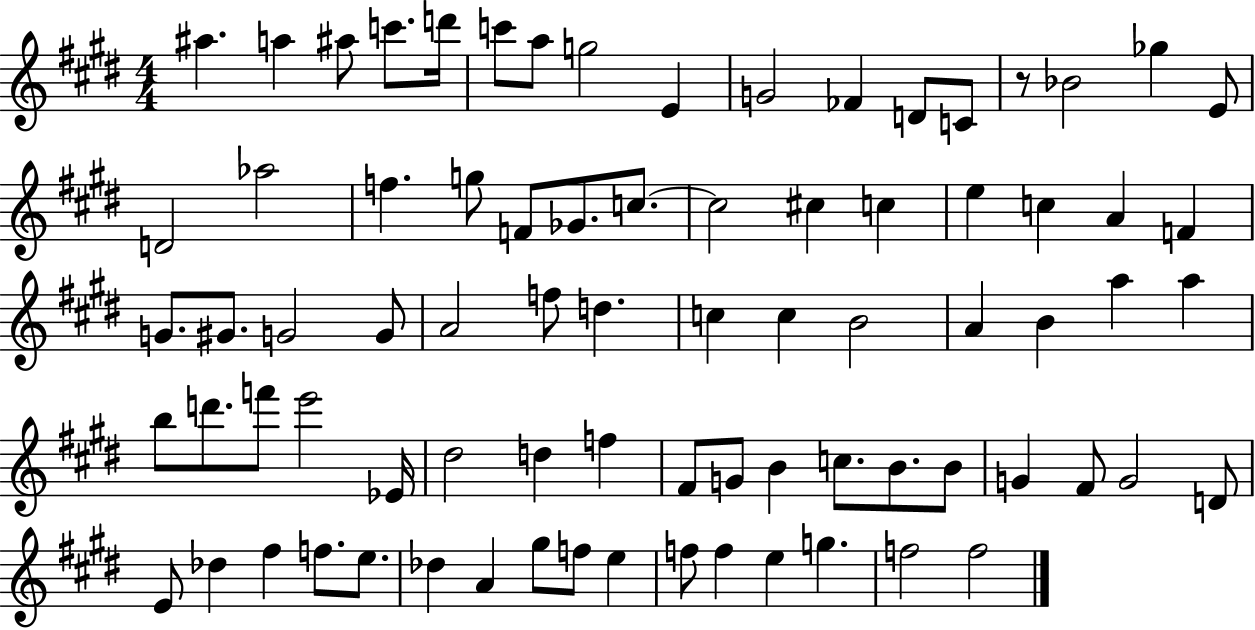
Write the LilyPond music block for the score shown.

{
  \clef treble
  \numericTimeSignature
  \time 4/4
  \key e \major
  ais''4. a''4 ais''8 c'''8. d'''16 | c'''8 a''8 g''2 e'4 | g'2 fes'4 d'8 c'8 | r8 bes'2 ges''4 e'8 | \break d'2 aes''2 | f''4. g''8 f'8 ges'8. c''8.~ | c''2 cis''4 c''4 | e''4 c''4 a'4 f'4 | \break g'8. gis'8. g'2 g'8 | a'2 f''8 d''4. | c''4 c''4 b'2 | a'4 b'4 a''4 a''4 | \break b''8 d'''8. f'''8 e'''2 ees'16 | dis''2 d''4 f''4 | fis'8 g'8 b'4 c''8. b'8. b'8 | g'4 fis'8 g'2 d'8 | \break e'8 des''4 fis''4 f''8. e''8. | des''4 a'4 gis''8 f''8 e''4 | f''8 f''4 e''4 g''4. | f''2 f''2 | \break \bar "|."
}